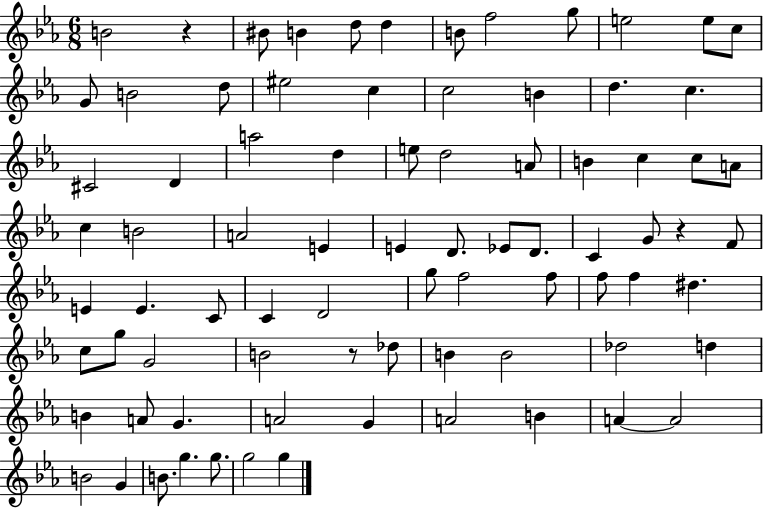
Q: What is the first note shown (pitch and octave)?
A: B4